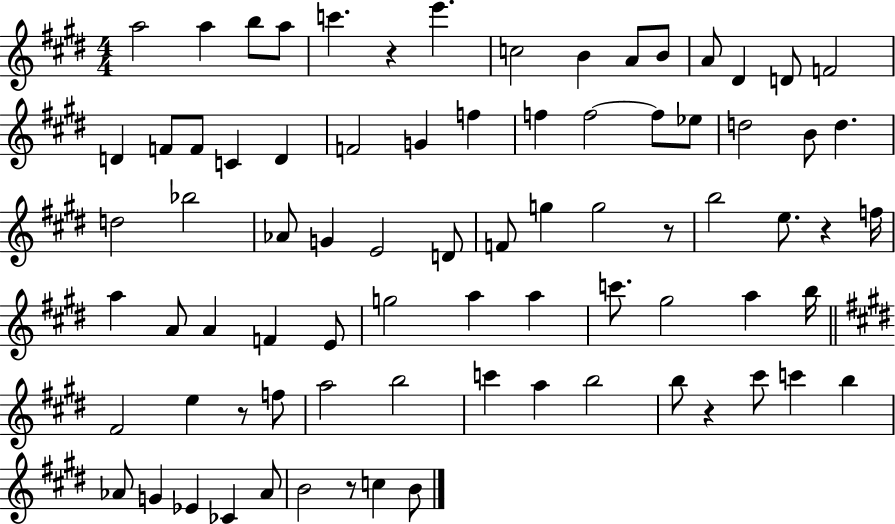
X:1
T:
M:4/4
L:1/8
K:E
a4 a2 b a | =c'3 z2 e'3 | =c4 B2 A B | A D2 =D =F4 |
=D2 =F =F =C2 =D2 | =F4 =G2 =f2 | =f2 =f4- =f _e | =d4 B =d3 |
=d4 _b4 | _A =G2 E4 =D | =F =g2 =g4 z | b4 e3/2 z2 =f/2 |
a2 A A2 =F2 E | =g4 a2 a2 | =c'3/2 g4 a2 b/2 ||
K:E
F4 e2 z =f | a4 b4 | =c'2 a2 b4 | b z2 c' =c'2 b2 |
_A =G2 _E2 _C2 _A | B4 z =c2 B |]